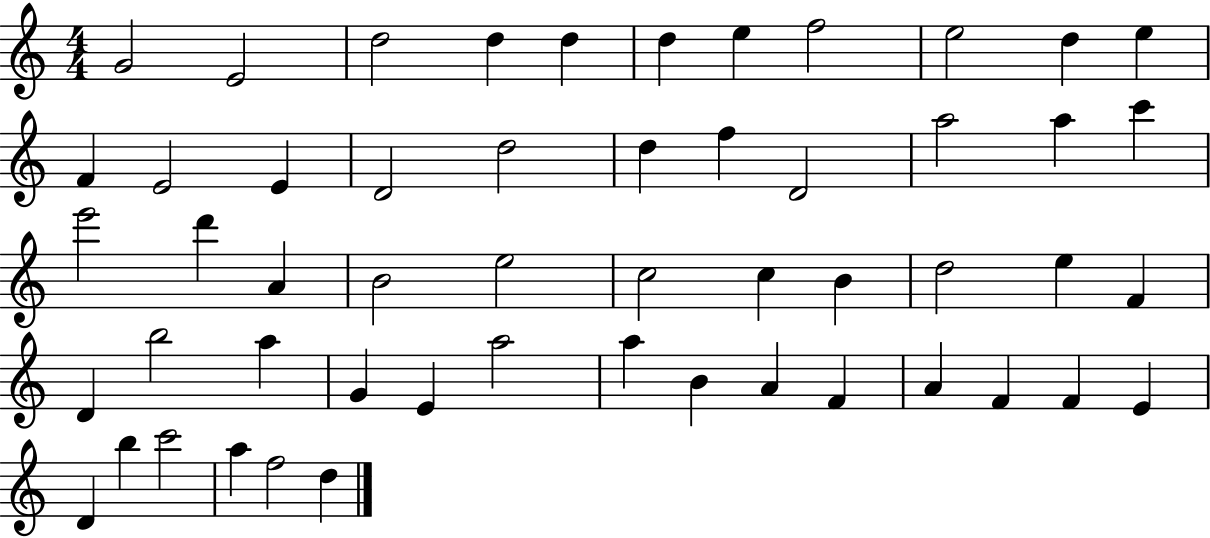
G4/h E4/h D5/h D5/q D5/q D5/q E5/q F5/h E5/h D5/q E5/q F4/q E4/h E4/q D4/h D5/h D5/q F5/q D4/h A5/h A5/q C6/q E6/h D6/q A4/q B4/h E5/h C5/h C5/q B4/q D5/h E5/q F4/q D4/q B5/h A5/q G4/q E4/q A5/h A5/q B4/q A4/q F4/q A4/q F4/q F4/q E4/q D4/q B5/q C6/h A5/q F5/h D5/q